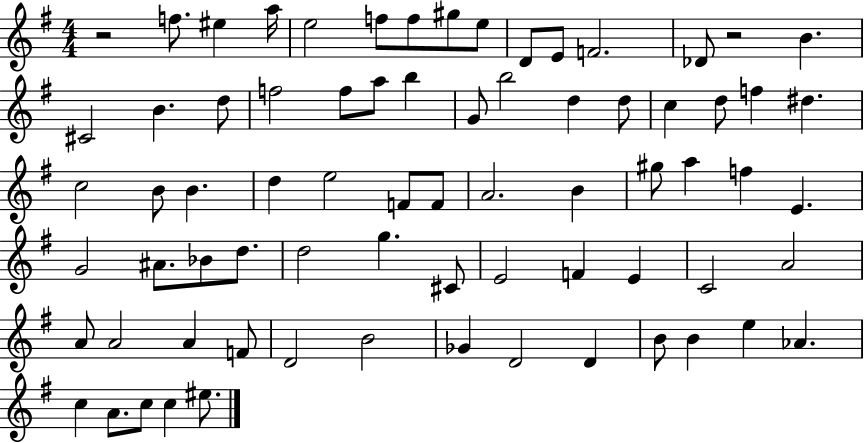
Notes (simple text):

R/h F5/e. E#5/q A5/s E5/h F5/e F5/e G#5/e E5/e D4/e E4/e F4/h. Db4/e R/h B4/q. C#4/h B4/q. D5/e F5/h F5/e A5/e B5/q G4/e B5/h D5/q D5/e C5/q D5/e F5/q D#5/q. C5/h B4/e B4/q. D5/q E5/h F4/e F4/e A4/h. B4/q G#5/e A5/q F5/q E4/q. G4/h A#4/e. Bb4/e D5/e. D5/h G5/q. C#4/e E4/h F4/q E4/q C4/h A4/h A4/e A4/h A4/q F4/e D4/h B4/h Gb4/q D4/h D4/q B4/e B4/q E5/q Ab4/q. C5/q A4/e. C5/e C5/q E#5/e.